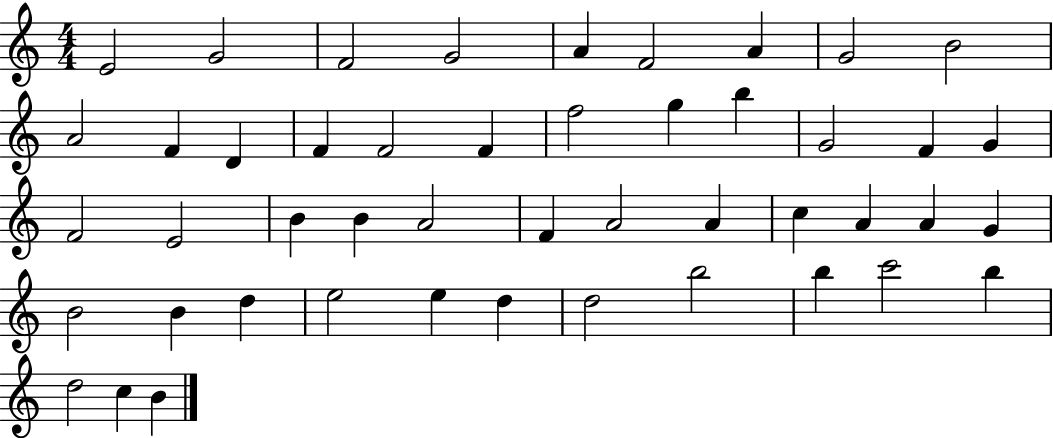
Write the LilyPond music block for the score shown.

{
  \clef treble
  \numericTimeSignature
  \time 4/4
  \key c \major
  e'2 g'2 | f'2 g'2 | a'4 f'2 a'4 | g'2 b'2 | \break a'2 f'4 d'4 | f'4 f'2 f'4 | f''2 g''4 b''4 | g'2 f'4 g'4 | \break f'2 e'2 | b'4 b'4 a'2 | f'4 a'2 a'4 | c''4 a'4 a'4 g'4 | \break b'2 b'4 d''4 | e''2 e''4 d''4 | d''2 b''2 | b''4 c'''2 b''4 | \break d''2 c''4 b'4 | \bar "|."
}